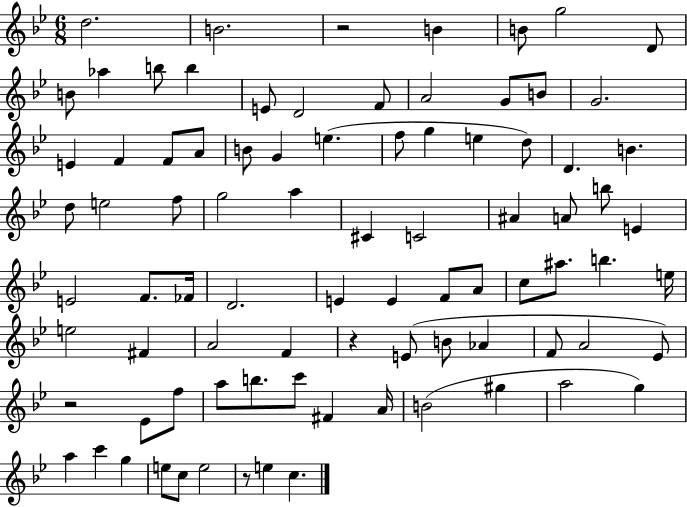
X:1
T:
M:6/8
L:1/8
K:Bb
d6 | =B6 | z4 =B2 | =B g4 D |
=B _a2 =b =b2 | =E D4 F | A4 G =B | G6 |
=E2 F2 F A | =B G2 (=e3 | f g2 =e2 d) | D3 =B3 |
d =e4 f | g4 a2 | ^C2 =C4 | ^A2 =A =b =E2 |
=E4 F3/2 _F/2 | D6 | =E2 =E2 F A | c ^a3/2 =b3 =e/2 |
=e4 ^F2 | A4 F2 | z2 (=E =B _A2 | F A4 E) |
z4 E f | a =b3/2 c' ^F2 A/2 | (=B4 ^g2 | a4 g2) |
a2 c'2 g2 | =e c =e4 | z =e2 c3 |]